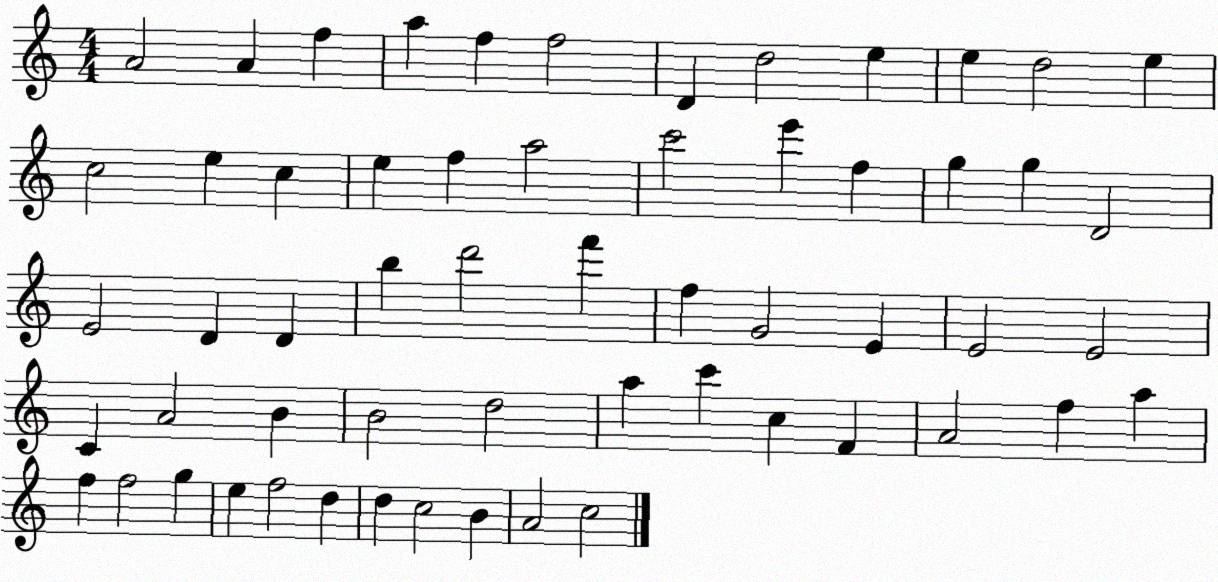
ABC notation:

X:1
T:
M:4/4
L:1/8
K:C
A4 A2 f2 | a2 f2 f4 | D2 d4 e2 | e2 d4 e2 |
c4 e2 c2 | e2 f2 a4 | c'4 e'2 f2 | g2 g2 D4 |
E4 D2 D2 | b2 d'4 f'2 | f2 G4 E2 | E4 E4 |
C2 A4 B2 | B4 d4 | a2 c'2 c2 F2 | A4 f2 a2 |
f2 f4 g2 | e2 f4 d2 | d2 c4 B2 | A4 c4 |]